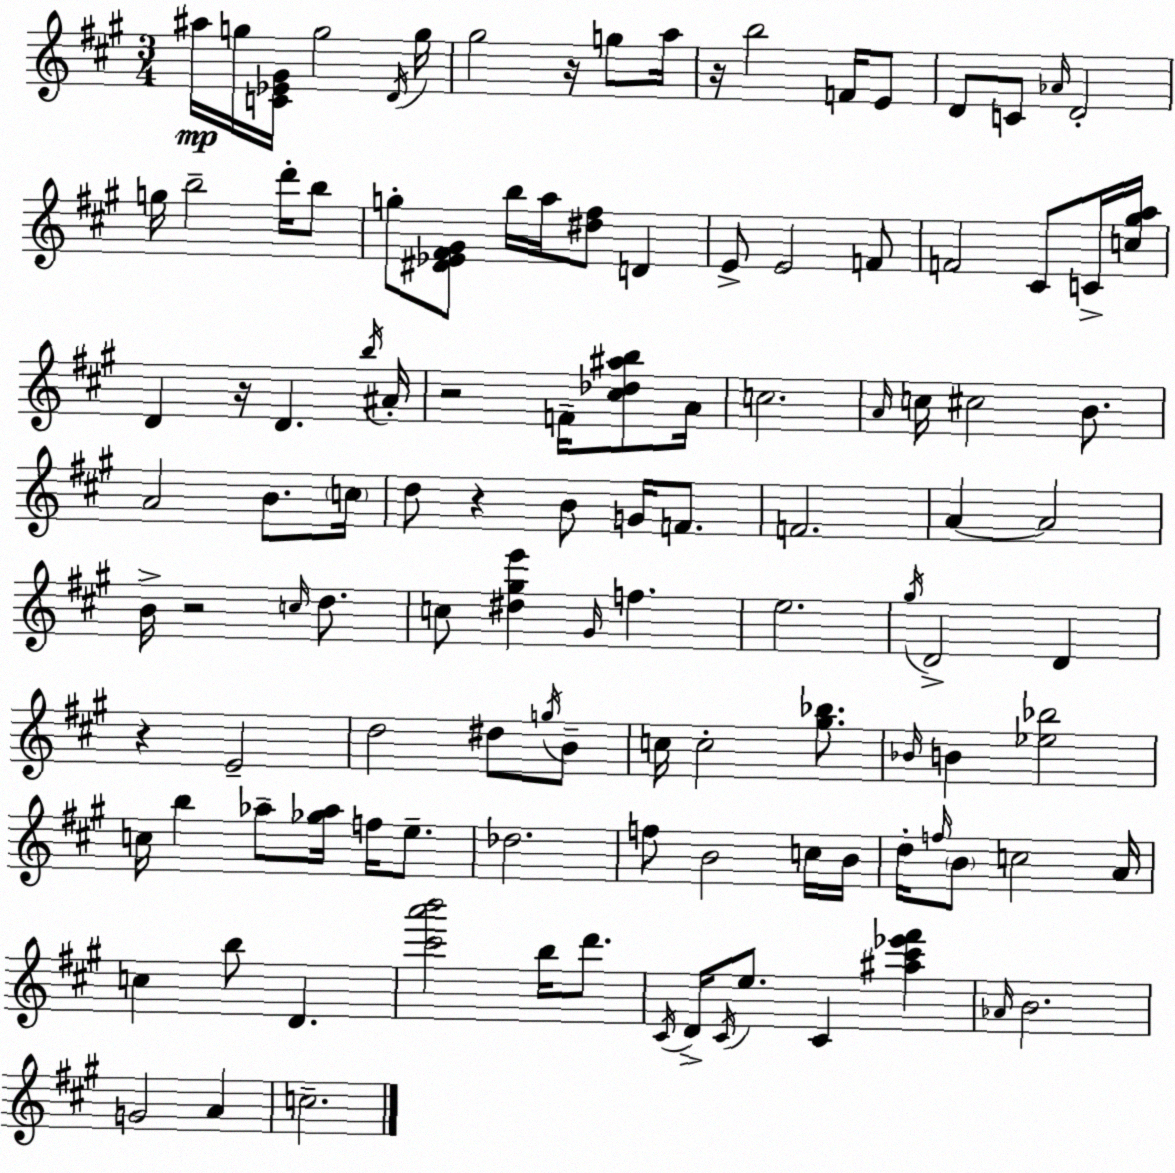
X:1
T:
M:3/4
L:1/8
K:A
!mp!^a/2 =g/2 [=C_E^G]/2 =g4 {/D/2} =g/2 | g4 z/2 =g a/2 | z/2 b4 =F/2 E | D =C {_A/2} .D4 |
=g/2 !tenuto!b4 .d'/2 b | .=g [^D_EF^G] b/2 a/2 [^df] =D2 | !accent!E E4 =F | =F4 C !accent!=C/2 [=cga]/2 |
D2 z/2 D3 {/b/2} .^A/2 | z4 !tenuto!=F/2 [c_d^ab] =A/2 | =c6 | {A/2} =c/2 ^c4 B3/2 |
A4 B3/2 =c/2 | d z2 B =G/2 =F3/2 | =F6 | A2- A4 |
!accent!B/2 z4 {=c/2} d3/2 | =c [^dge']2 {G/2} =f3 | e6 | {/g/2} !accent!D4 D2 |
z2 !tenuto!E4 | d4 ^d {/=g/2} !tenuto!B | =c/2 .=c4 [g_b]3/2 | {_B/2} =B2 [_e_b]4 |
=c/2 b2 !tenuto!_a [_g_a]/2 =f/2 !tenuto!e3/2 | _d6 | =f B4 =c/2 B/2 | .d/2 {=f/2} B =c4 A/2 |
=c2 b D3 | [c'a'b']4 b/2 d'3/2 | {/C/2} !accent!D/2 {/C/2} e3/2 C2 [^ac'_e'f']2 | {_A/2} B6 |
=G4 A2 | !tenuto!=c6 |]